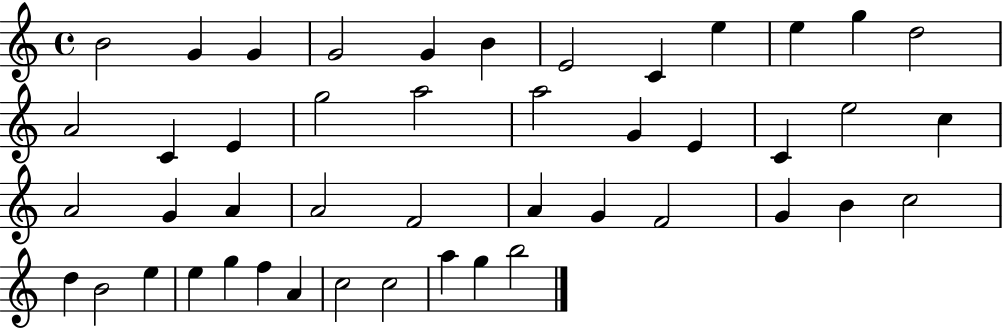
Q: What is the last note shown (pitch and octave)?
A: B5